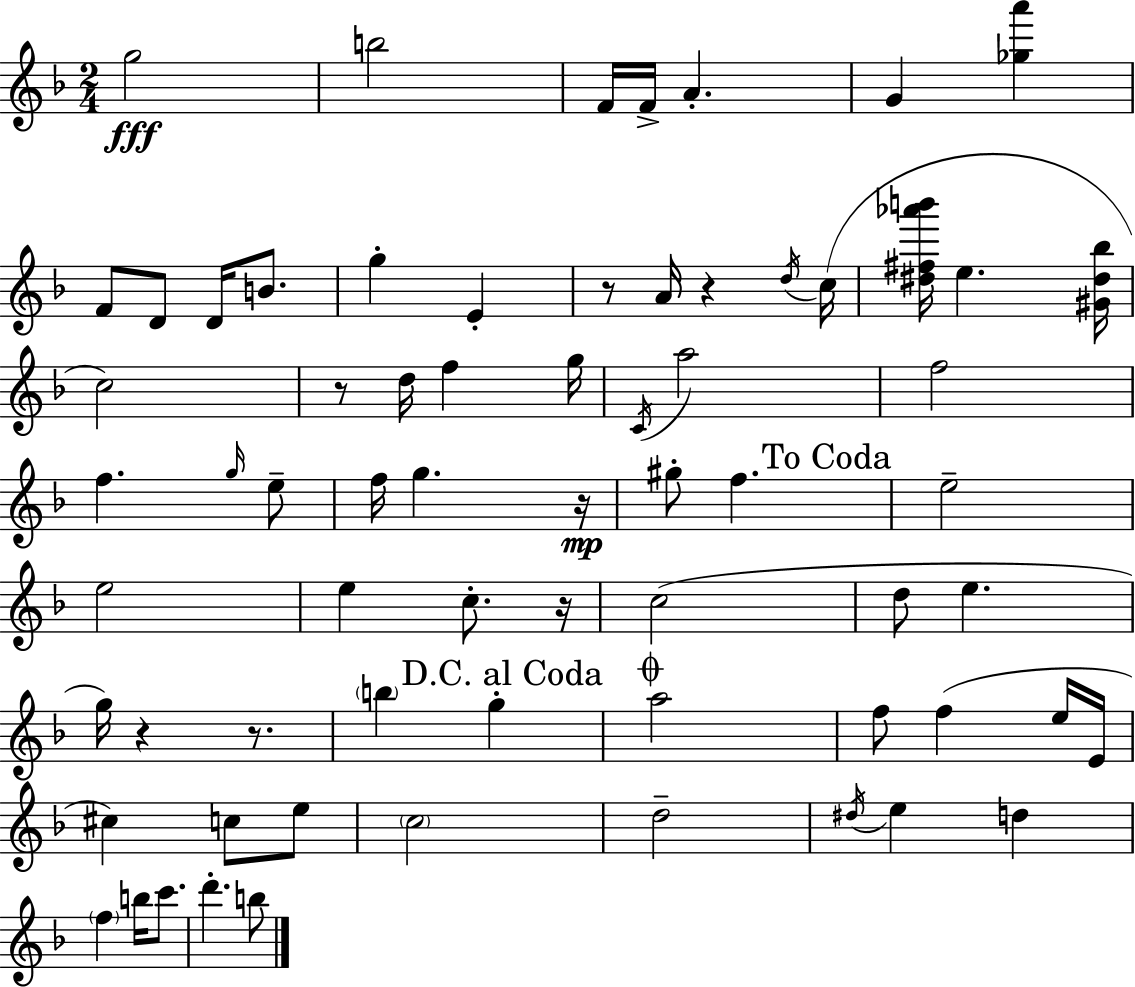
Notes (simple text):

G5/h B5/h F4/s F4/s A4/q. G4/q [Gb5,A6]/q F4/e D4/e D4/s B4/e. G5/q E4/q R/e A4/s R/q {D5/s} C5/s [D#5,F#5,Ab6,B6]/s E5/q. [G#4,D#5,Bb5]/s C5/h R/e D5/s F5/q G5/s {C4/s} A5/h F5/h F5/q. {G5/s} E5/e F5/s G5/q. R/s G#5/e F5/q. E5/h E5/h E5/q C5/e. R/s C5/h D5/e E5/q. G5/s R/q R/e. B5/q G5/q A5/h F5/e F5/q E5/s E4/s C#5/q C5/e E5/e C5/h D5/h {D#5/s} E5/q D5/q F5/q B5/s C6/e. D6/q. B5/e